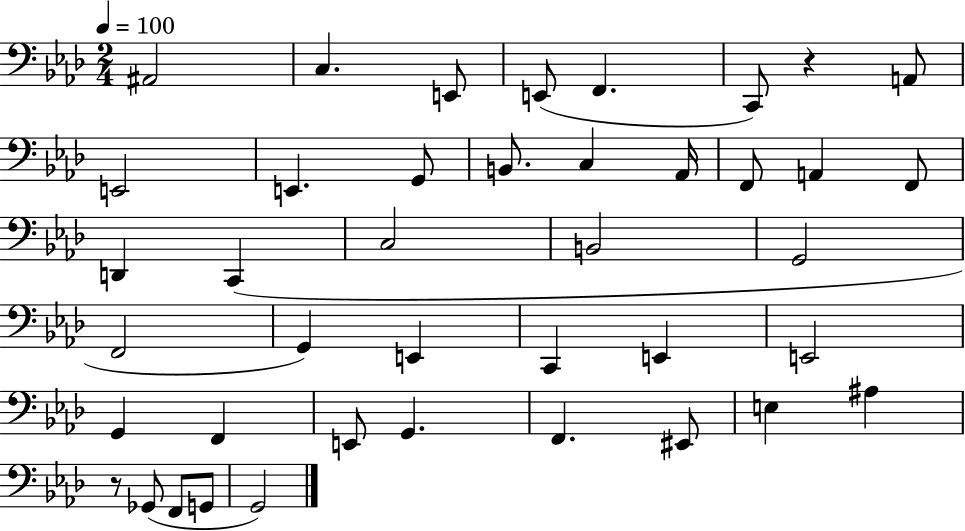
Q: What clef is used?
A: bass